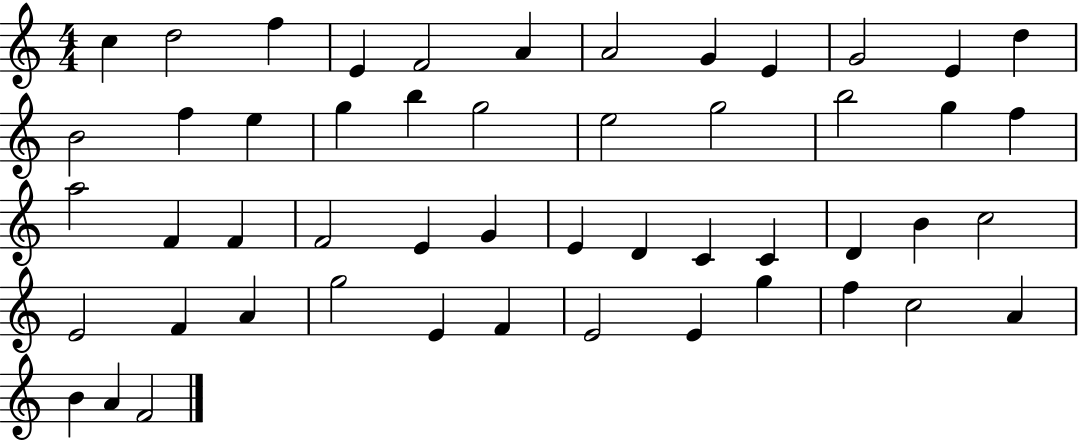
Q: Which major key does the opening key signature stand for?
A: C major